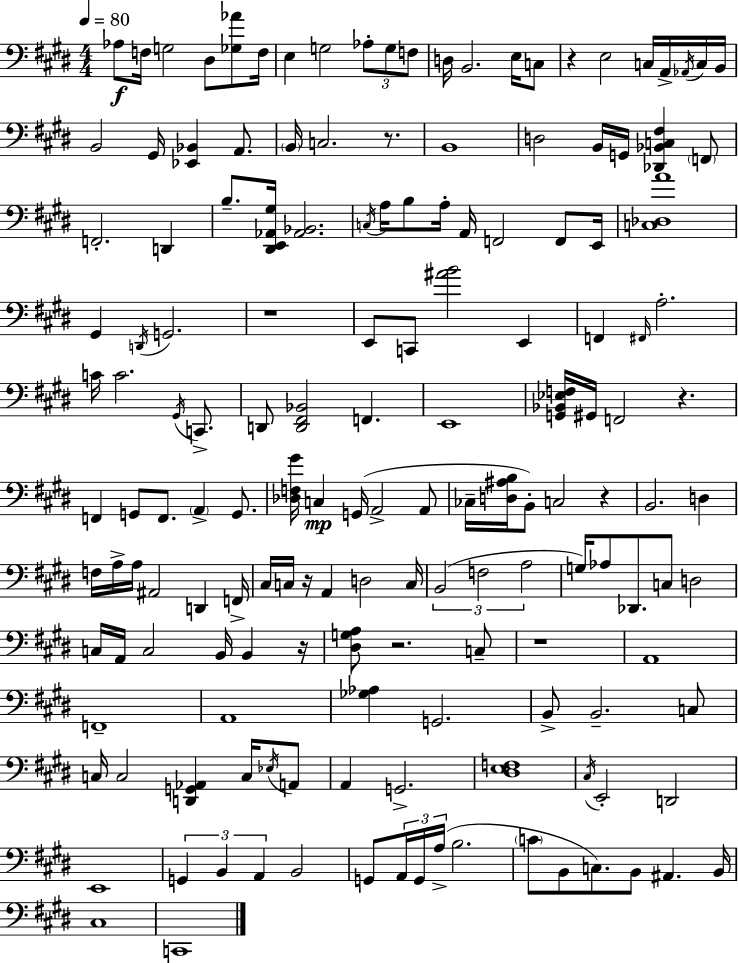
{
  \clef bass
  \numericTimeSignature
  \time 4/4
  \key e \major
  \tempo 4 = 80
  aes8\f f16 g2 dis8 <ges aes'>8 f16 | e4 g2 \tuplet 3/2 { aes8-. g8 f8 } | d16 b,2. e16 c8 | r4 e2 c16 a,16-> \acciaccatura { aes,16 } c16 b,16 | \break b,2 gis,16 <ees, bes,>4 a,8. | \parenthesize b,16 c2. r8. | b,1 | d2 b,16 g,16 <des, bes, c fis>4 \parenthesize f,8 | \break f,2.-. d,4 | b8.-- <dis, e, aes, gis>16 <aes, bes,>2. | \acciaccatura { c16 } a16 b8 a16-. a,16 f,2 f,8 e,16 | <c des a'>1 | \break gis,4 \acciaccatura { d,16 } g,2. | r1 | e,8 c,8 <ais' b'>2 e,4 | f,4 \grace { fis,16 } a2.-. | \break c'16 c'2. \acciaccatura { gis,16 } c,8.-> | d,8 <d, fis, bes,>2 f,4. | e,1 | <g, bes, ees f>16 gis,16 f,2 r4. | \break f,4 g,8 f,8. \parenthesize a,4-> g,8. | <des f gis'>16 c4\mp g,16( a,2-> a,8 | ces16-- <d ais b>16 b,8-.) c2 r4 | b,2. d4 | \break f16 a16-> a16 ais,2 d,4 f,16-> | cis16 c16 r16 a,4 d2 c16 | \tuplet 3/2 { b,2( f2 a2 } | g16) aes8 des,8. c8 d2 | \break c16 a,16 c2 b,16 b,4 r16 | <dis g a>8 r2. c8-- | r1 | a,1 | \break f,1-- | a,1 | <ges aes>4 g,2. | b,8-> b,2.-- c8 | \break c16 c2 <d, g, aes,>4 c16 \acciaccatura { ees16 } a,8 | a,4 g,2.-> | <dis e f>1 | \acciaccatura { cis16 } e,2-. d,2 | \break e,1 | \tuplet 3/2 { g,4 b,4 a,4 } b,2 | g,8 \tuplet 3/2 { a,16 g,16 a16->( } b2. | \parenthesize c'8 b,8 c8.) b,8 ais,4. b,16 | \break cis1 | c,1 | \bar "|."
}